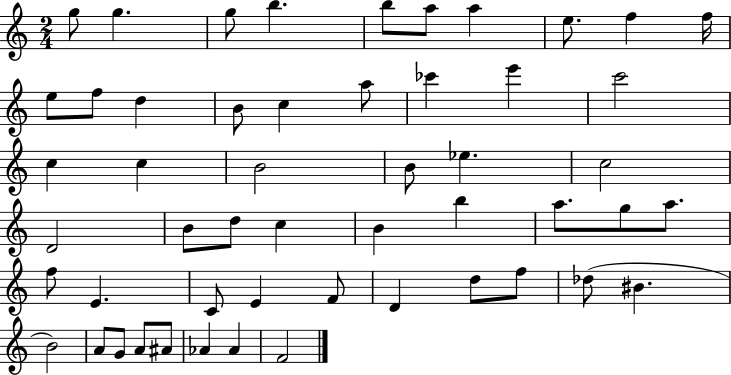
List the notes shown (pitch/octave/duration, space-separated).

G5/e G5/q. G5/e B5/q. B5/e A5/e A5/q E5/e. F5/q F5/s E5/e F5/e D5/q B4/e C5/q A5/e Cb6/q E6/q C6/h C5/q C5/q B4/h B4/e Eb5/q. C5/h D4/h B4/e D5/e C5/q B4/q B5/q A5/e. G5/e A5/e. F5/e E4/q. C4/e E4/q F4/e D4/q D5/e F5/e Db5/e B#4/q. B4/h A4/e G4/e A4/e A#4/e Ab4/q Ab4/q F4/h